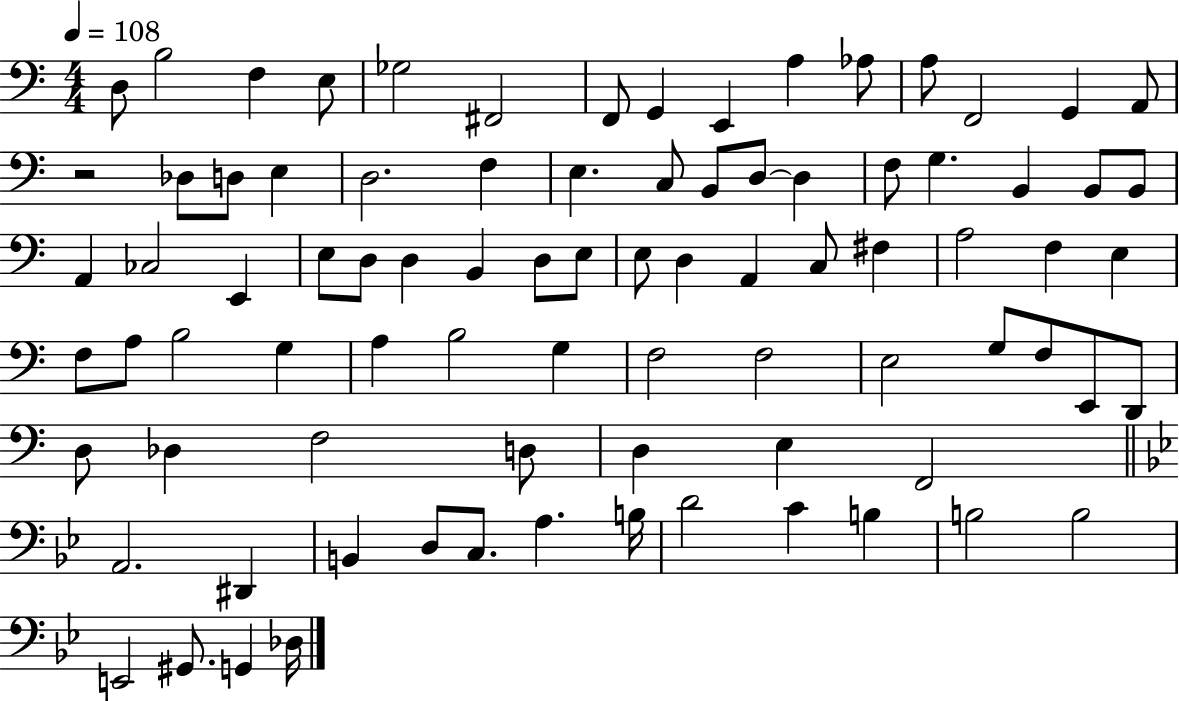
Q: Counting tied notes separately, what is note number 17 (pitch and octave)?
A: D3